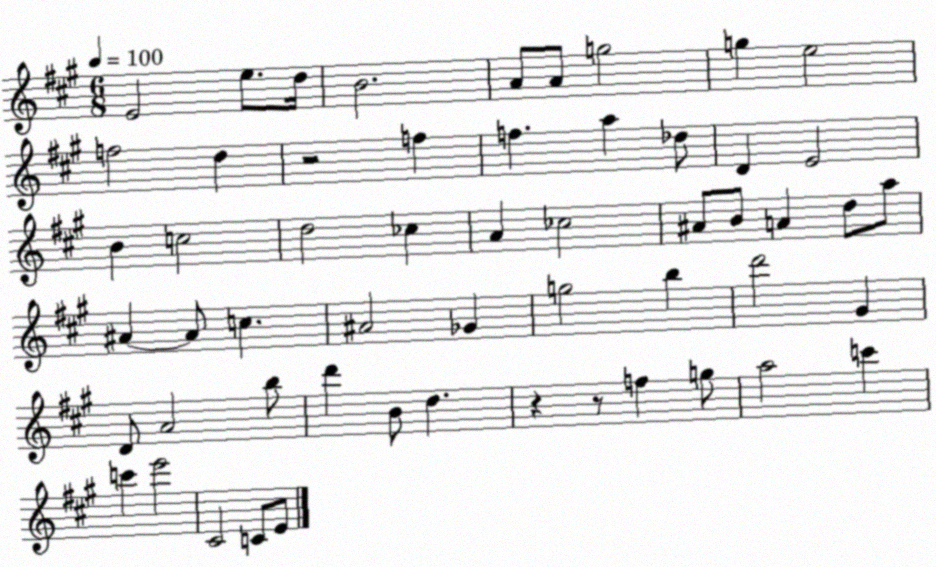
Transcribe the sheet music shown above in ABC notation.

X:1
T:
M:6/8
L:1/8
Q:1/4=100
K:A
E4 e3/2 d/2 | B6 | A A =g4 | =g2 e4 |
=f4 d2 | z4 =f2 | =f3 a2 _d | D2 E4 |
B2 =c4 | d4 _c2 | A2 _c4 | ^A B =A2 d =a |
^A2- ^A =c3 | ^A4 _G2 | =g4 b2 | d'4 G2 |
D A4 b | d'2 B d3 | z2 z =f2 =g | a4 =c'2 |
=c'2 e'4 | C4 =C E |]